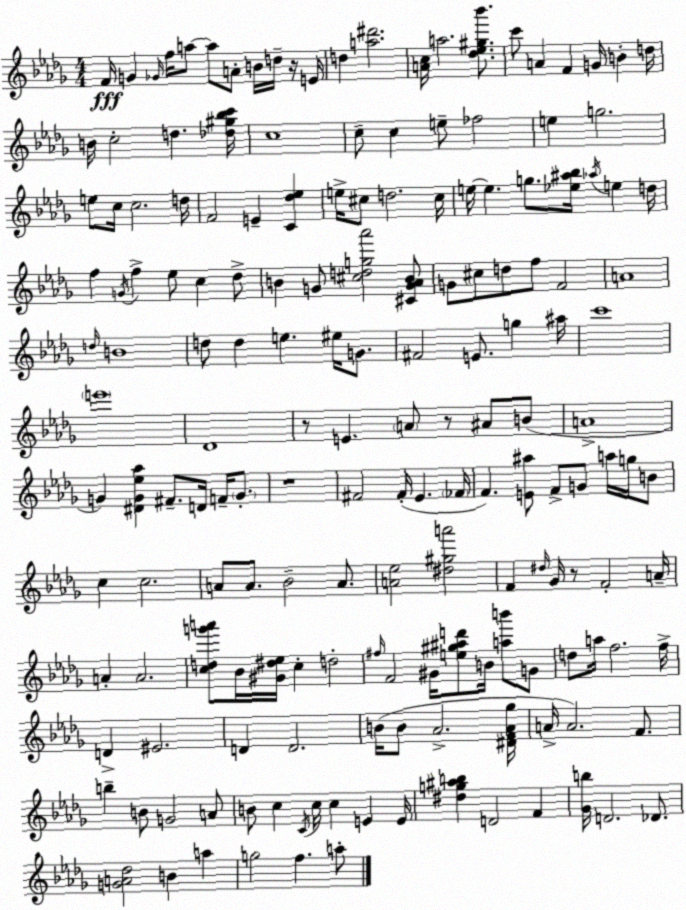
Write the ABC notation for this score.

X:1
T:
M:4/4
L:1/8
K:Bbm
!fff!F/2 =G2 {_G/2} f/2 =a- =a .=A =B/2 !tenuto!=d/2 z/2 =E/2 | =d2 [=a^d']6 | [=Ac]/2 =a6 [de^gb']3/2 | c' =A2 F2 =G/2 .=B2 =d/2 |
=B/2 .c4 =d3 [_d^g_bc']/2 | c8 | !tenuto!c c2 !tenuto!=e _f4 | =e2 =g6 |
=e c/2 c6 =d/2 | F4 !tenuto!=E2 [Cd_e]2 | !accent!=e/2 ^c =d6 ^c/2 | =e/2- =e3 =g3/2 [_e^ab]/2 {/_a/2} =e2 =d/2 |
f2 {/=G/2} !accent!f2 e c2 !accent!d | =B2 =G [^c=d=ga']4 [^C=GA=B] | =G ^c =d f F4 | =A8 |
{=d/2} =B8 | =d =d2 =e3 ^e/2 =G3/2 | ^F4 =E3/2 =g2 ^a/2 | c'8 |
=e'8 | D8 | z =E3 =A z ^A (=B | !accent!=A8 |
=G2) [^D=Gea]2 !tenuto!^F3/2 =D/2 !tenuto!=F/2 .=G3/2 | z8 | ^F4 (.^F/2 E3 _F/2 | F3) [=E^a] !accent!F =G =a/2 =g/2 =B |
c2 c6 | =A =A3/2 !tenuto!B4 =A3/2 | [=Ae]4 [^d^g=a']4 | F2 {^d/2} G/2 z .F4 !tenuto!=A/2 |
.=A2 =A6 | [c=d=g'=a'] B/2 [^G^de]/2 .c2 .=d4 | {^f/2} =F4 ^G/2 [=e^g^a=d'] =B/2 [=a=b'] =G | =d =a/2 f6 !accent!f/2 |
!accent!=D2 ^E6 | =D2 =D6 | (=B/2 =B !accent!A6 [^DFAg]/2 | !accent!=A/2 =A6) F3/2 |
!tenuto!=b2 =B =G4 =A | =B c2 {/C/2} c/2 c2 =E2 =E/2 | [^d=g^a=b]2 =D4 F2 | [G=b]/2 =D6 _D3/2 |
[=G=Ad]4 =B2 =a2 | =g4 f3 .=a |]